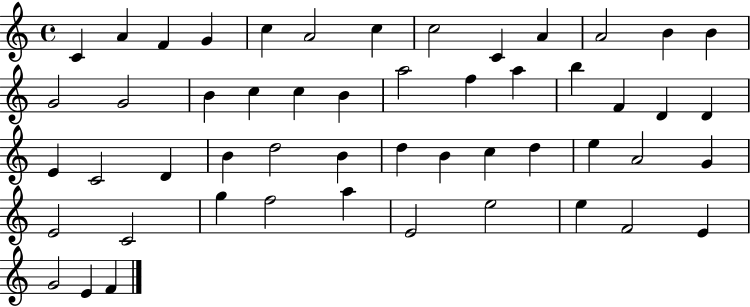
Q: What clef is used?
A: treble